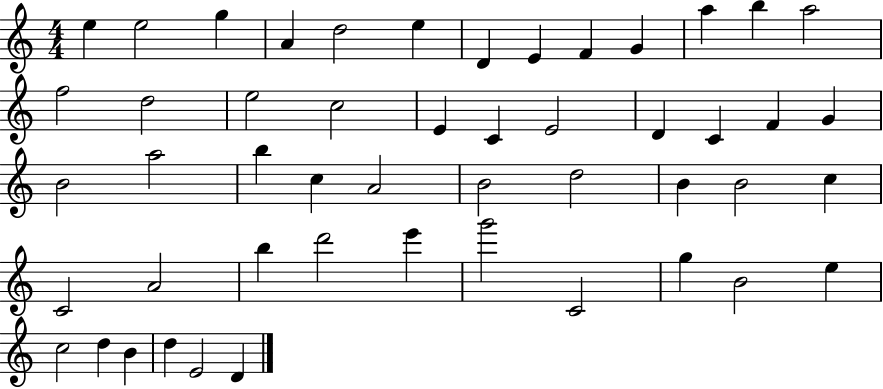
{
  \clef treble
  \numericTimeSignature
  \time 4/4
  \key c \major
  e''4 e''2 g''4 | a'4 d''2 e''4 | d'4 e'4 f'4 g'4 | a''4 b''4 a''2 | \break f''2 d''2 | e''2 c''2 | e'4 c'4 e'2 | d'4 c'4 f'4 g'4 | \break b'2 a''2 | b''4 c''4 a'2 | b'2 d''2 | b'4 b'2 c''4 | \break c'2 a'2 | b''4 d'''2 e'''4 | g'''2 c'2 | g''4 b'2 e''4 | \break c''2 d''4 b'4 | d''4 e'2 d'4 | \bar "|."
}